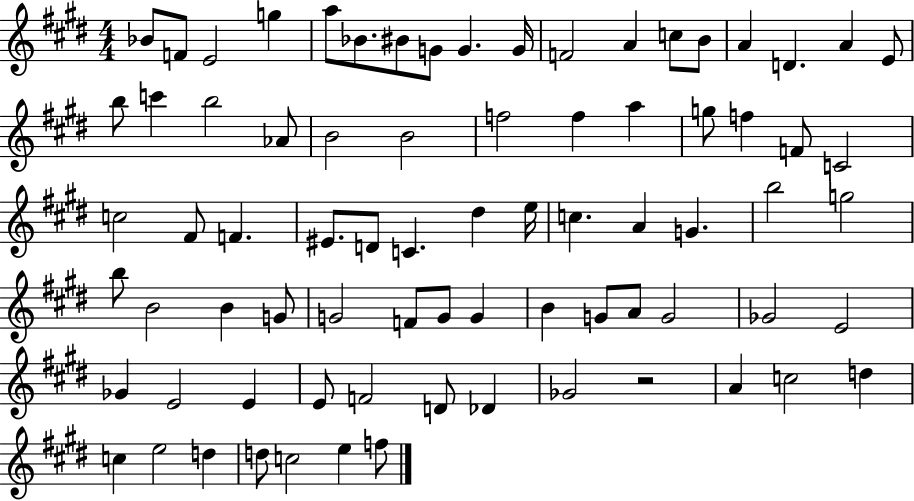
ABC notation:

X:1
T:
M:4/4
L:1/8
K:E
_B =F E4 =g2 | a _B3/2 ^B =G =G3 =G/2 | =F4 A2 =c B | A2 =D3 A2 E |
b =c'2 b4 _A | B4 B4 | =f4 =f2 a2 | =g =f2 =F =C4 |
=c4 F =F3 | ^E3/2 =D =C3 ^d2 =e/2 | =c3 A2 =G3 | b4 =g4 |
b B4 B2 =G | =G4 =F =G =G2 | B2 =G A =G4 | _G4 E4 |
_G2 E4 E2 | E =F4 =D _D2 | _G4 z4 | A2 =c4 =d2 |
=c2 e4 =d2 | =d =c4 e2 =f |]